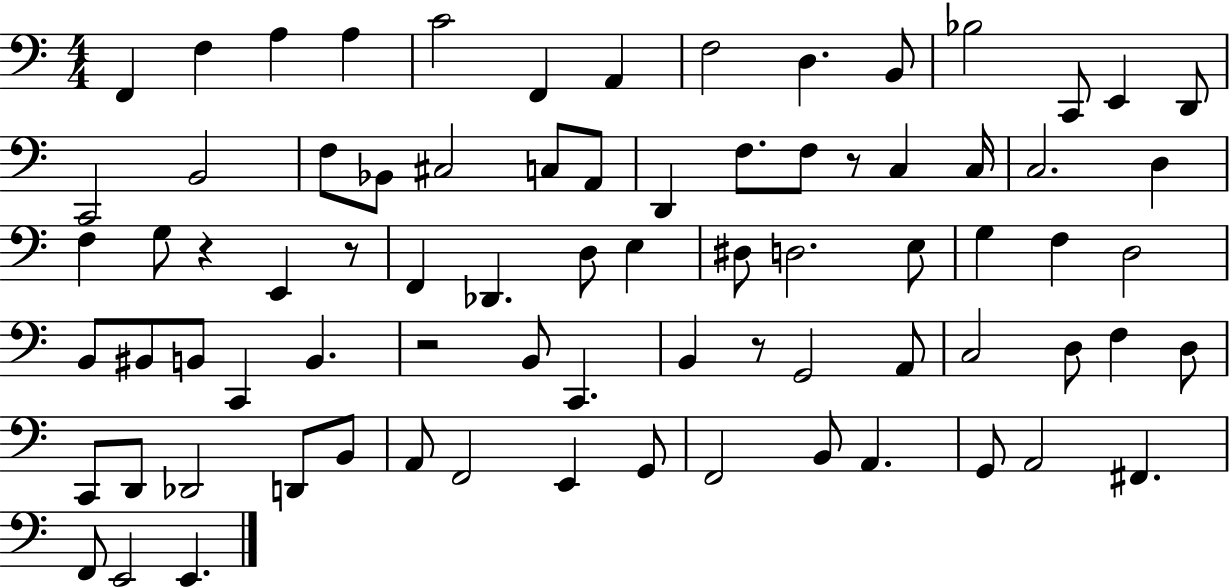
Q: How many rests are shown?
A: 5